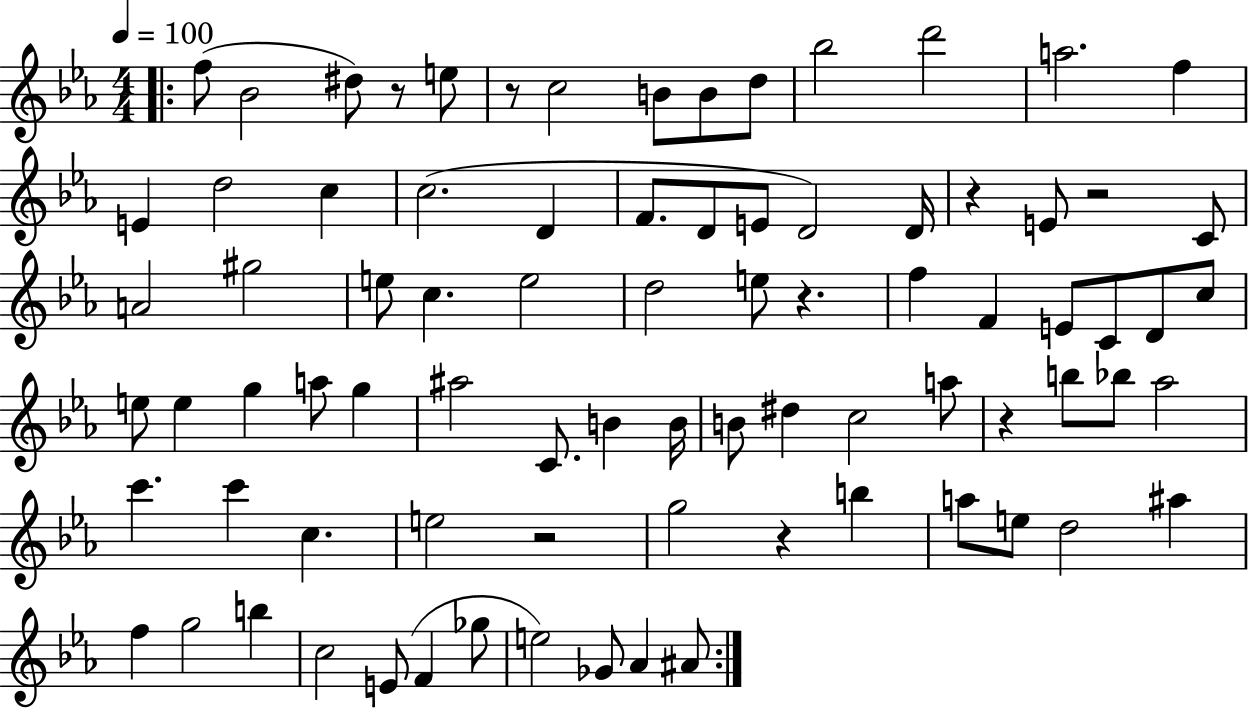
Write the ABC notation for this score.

X:1
T:
M:4/4
L:1/8
Q:1/4=100
K:Eb
|: (f B4 ^d) z =e | z c4 =B =B d | b4 d'4 | =a6 f2 |
=E2 d4 c2 | (c6 D2 | F3/2 D =E D4) D/2 | z2 =E z4 C |
=A4 ^g4 | =e c3 =e4 | d4 =e z3 | f2 F2 =E C D c |
=e =e2 g2 =a g2 | ^a4 C3/2 =B2 =B/2 | =B ^d2 c4 =a | z2 =b _b a4 |
c'3 c'2 c3 | =e4 z4 | g4 z2 =b2 | =a =e d4 ^a2 |
f2 g4 =b2 | c4 (=E F2 _g | =e4) _G A2 ^A :|